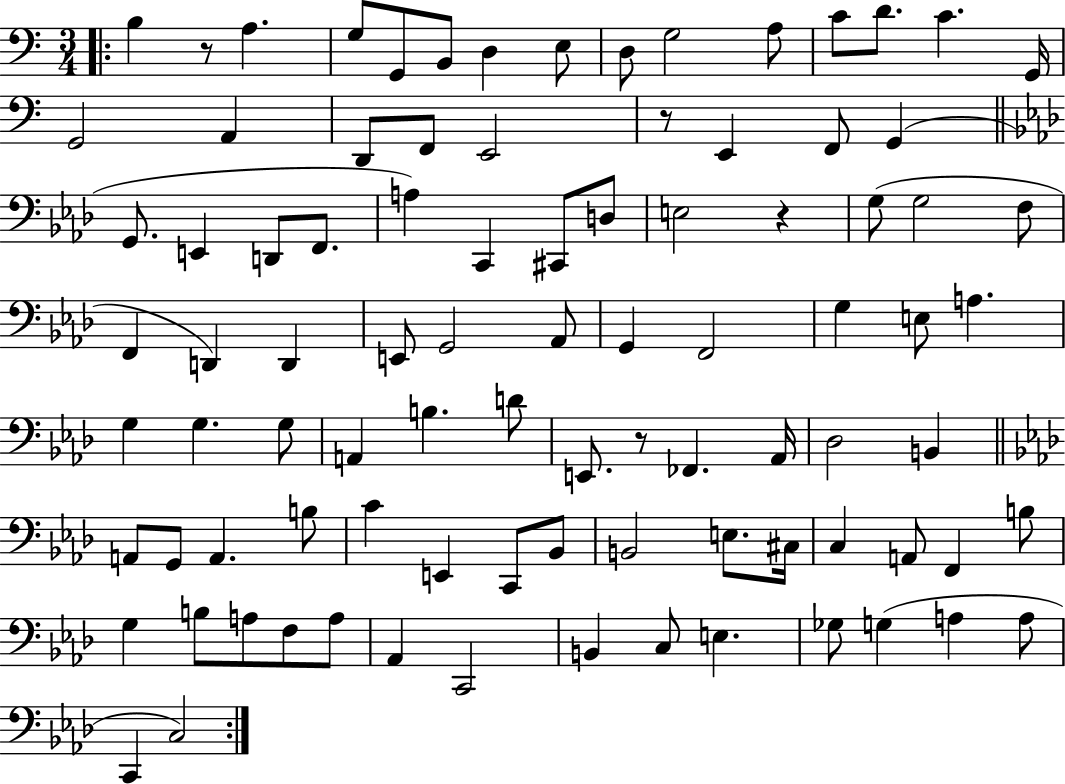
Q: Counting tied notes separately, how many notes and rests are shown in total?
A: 91